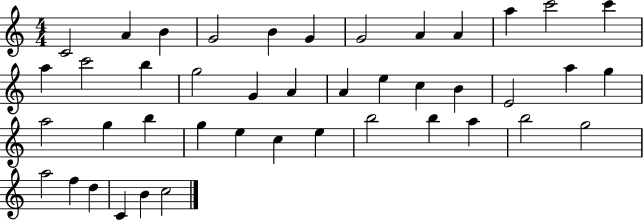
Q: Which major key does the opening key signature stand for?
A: C major